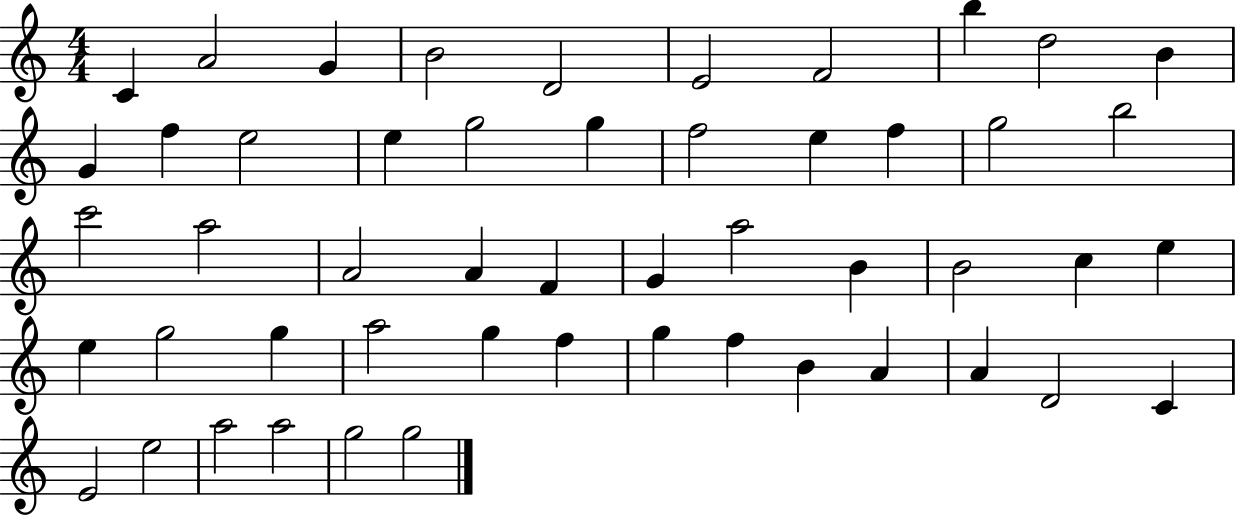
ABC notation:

X:1
T:
M:4/4
L:1/8
K:C
C2 A4 G2 | B4 D4 | E4 F4 | b2 d4 B2 |
G2 f2 e4 | e2 g4 g2 | f4 e2 f2 | g4 b4 |
c'4 a4 | A4 A2 F2 | G2 a4 B2 | B4 c2 e2 |
e2 g4 g2 | a4 g2 f2 | g2 f2 B2 A2 | A2 D4 C2 |
E4 e4 | a4 a4 | g4 g4 |]